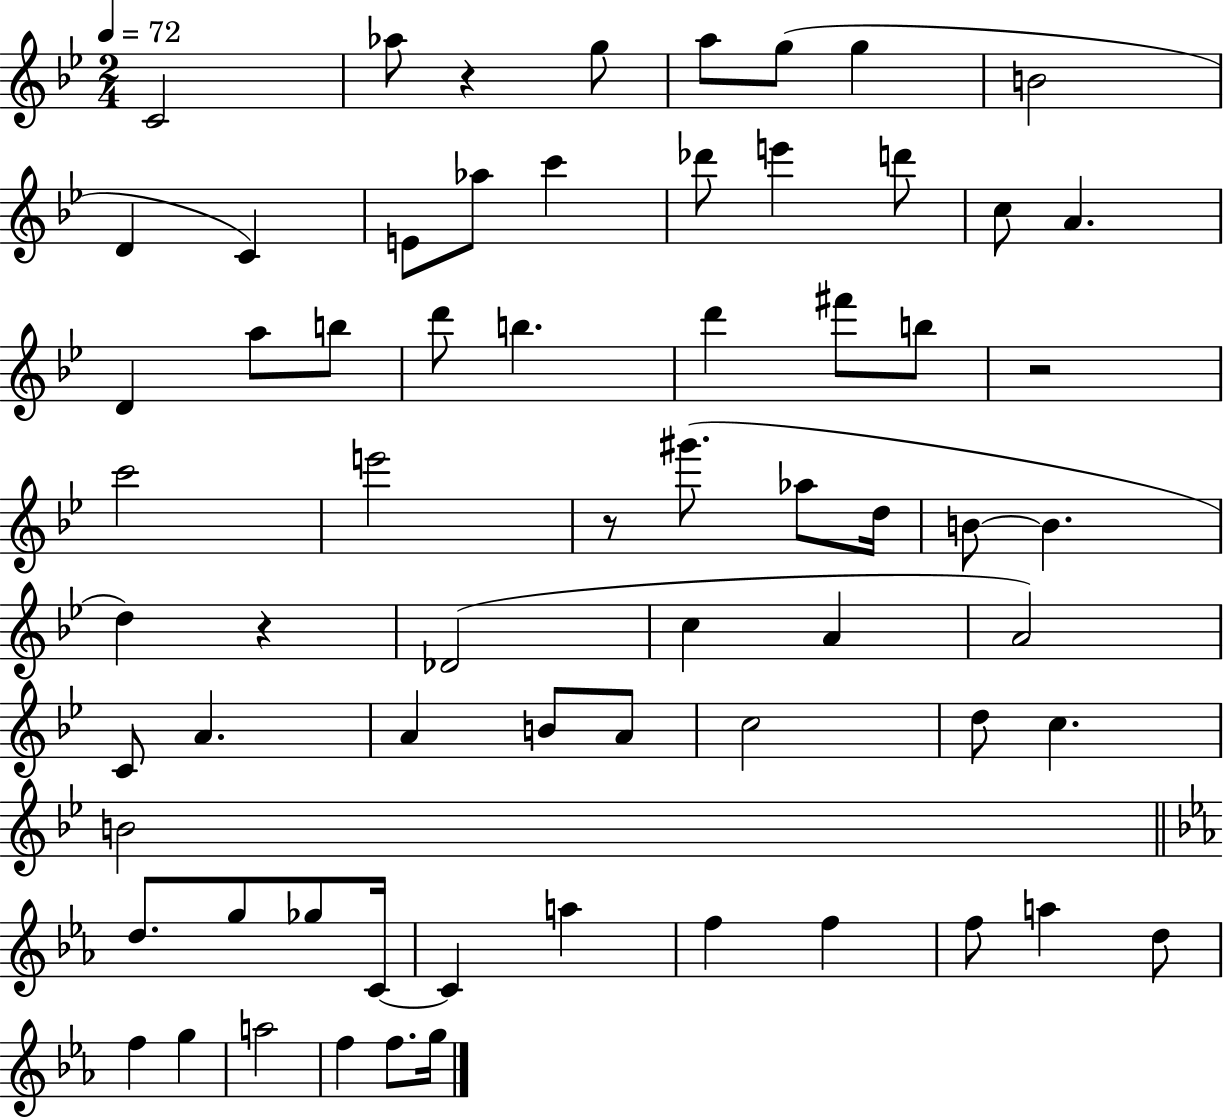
{
  \clef treble
  \numericTimeSignature
  \time 2/4
  \key bes \major
  \tempo 4 = 72
  c'2 | aes''8 r4 g''8 | a''8 g''8( g''4 | b'2 | \break d'4 c'4) | e'8 aes''8 c'''4 | des'''8 e'''4 d'''8 | c''8 a'4. | \break d'4 a''8 b''8 | d'''8 b''4. | d'''4 fis'''8 b''8 | r2 | \break c'''2 | e'''2 | r8 gis'''8.( aes''8 d''16 | b'8~ b'4. | \break d''4) r4 | des'2( | c''4 a'4 | a'2) | \break c'8 a'4. | a'4 b'8 a'8 | c''2 | d''8 c''4. | \break b'2 | \bar "||" \break \key ees \major d''8. g''8 ges''8 c'16~ | c'4 a''4 | f''4 f''4 | f''8 a''4 d''8 | \break f''4 g''4 | a''2 | f''4 f''8. g''16 | \bar "|."
}